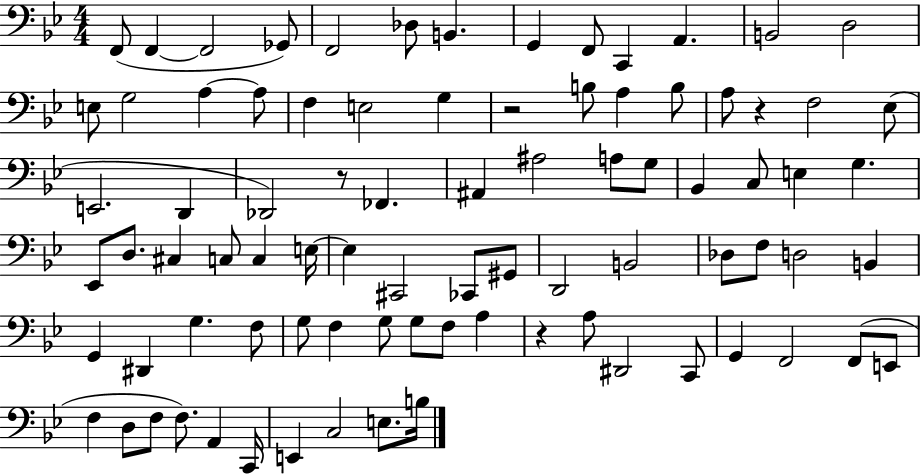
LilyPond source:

{
  \clef bass
  \numericTimeSignature
  \time 4/4
  \key bes \major
  f,8( f,4~ f,2 ges,8) | f,2 des8 b,4. | g,4 f,8 c,4 a,4. | b,2 d2 | \break e8 g2 a4~ a8 | f4 e2 g4 | r2 b8 a4 b8 | a8 r4 f2 ees8( | \break e,2. d,4 | des,2) r8 fes,4. | ais,4 ais2 a8 g8 | bes,4 c8 e4 g4. | \break ees,8 d8. cis4 c8 c4 e16~ | e4 cis,2 ces,8 gis,8 | d,2 b,2 | des8 f8 d2 b,4 | \break g,4 dis,4 g4. f8 | g8 f4 g8 g8 f8 a4 | r4 a8 dis,2 c,8 | g,4 f,2 f,8( e,8 | \break f4 d8 f8 f8.) a,4 c,16 | e,4 c2 e8. b16 | \bar "|."
}